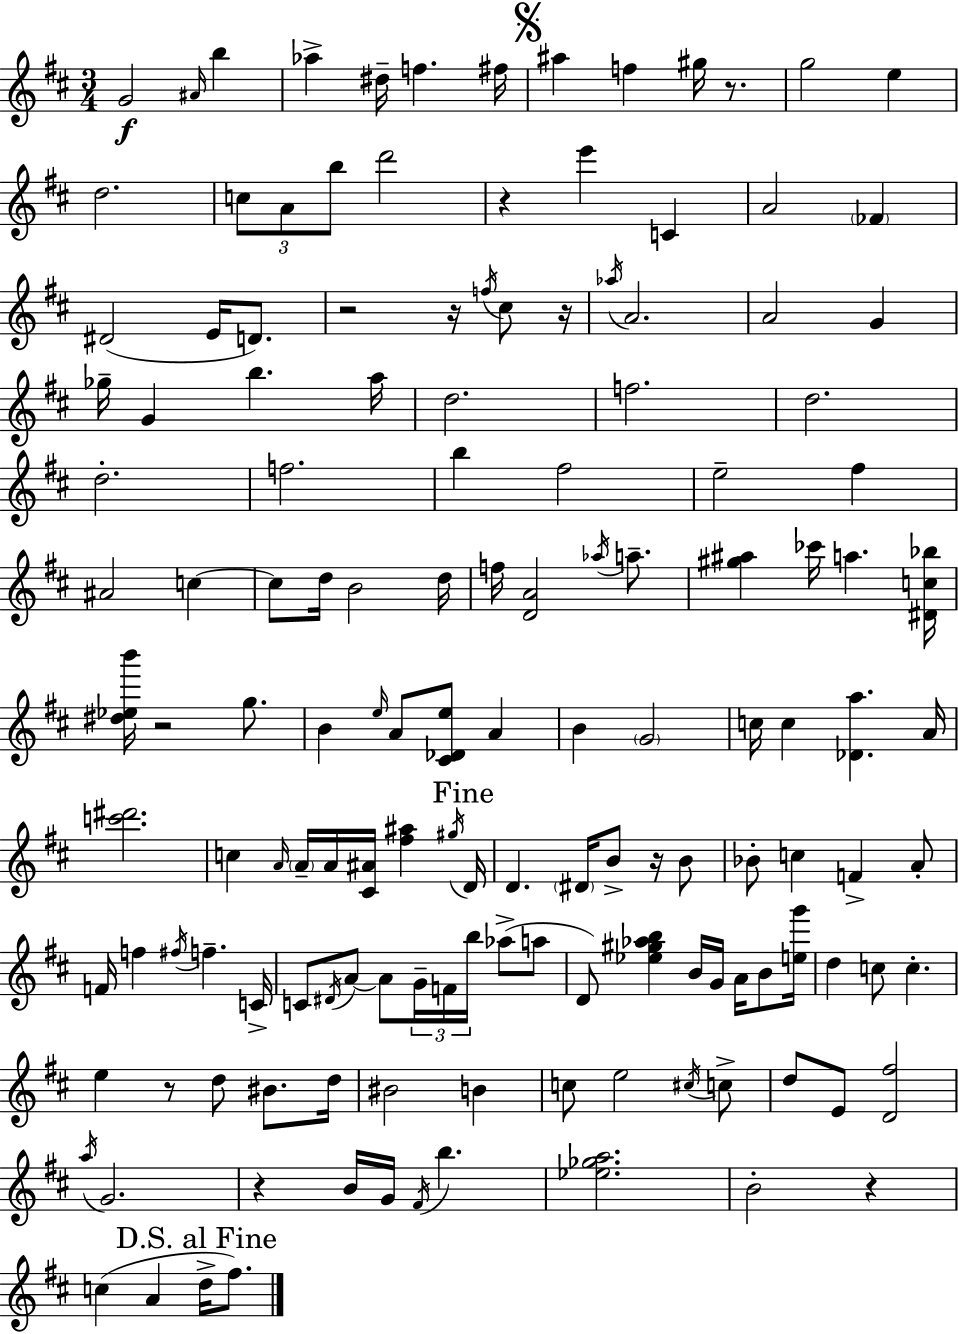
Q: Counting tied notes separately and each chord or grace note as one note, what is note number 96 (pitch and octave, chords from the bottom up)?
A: A4